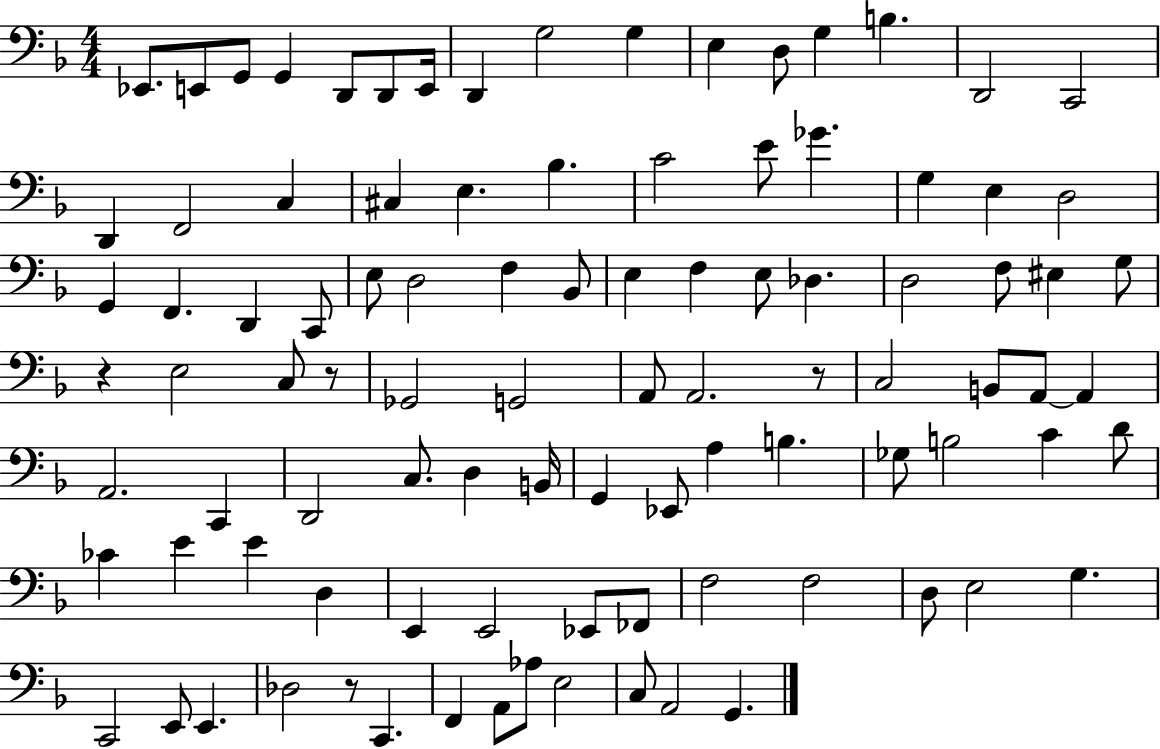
{
  \clef bass
  \numericTimeSignature
  \time 4/4
  \key f \major
  ees,8. e,8 g,8 g,4 d,8 d,8 e,16 | d,4 g2 g4 | e4 d8 g4 b4. | d,2 c,2 | \break d,4 f,2 c4 | cis4 e4. bes4. | c'2 e'8 ges'4. | g4 e4 d2 | \break g,4 f,4. d,4 c,8 | e8 d2 f4 bes,8 | e4 f4 e8 des4. | d2 f8 eis4 g8 | \break r4 e2 c8 r8 | ges,2 g,2 | a,8 a,2. r8 | c2 b,8 a,8~ a,4 | \break a,2. c,4 | d,2 c8. d4 b,16 | g,4 ees,8 a4 b4. | ges8 b2 c'4 d'8 | \break ces'4 e'4 e'4 d4 | e,4 e,2 ees,8 fes,8 | f2 f2 | d8 e2 g4. | \break c,2 e,8 e,4. | des2 r8 c,4. | f,4 a,8 aes8 e2 | c8 a,2 g,4. | \break \bar "|."
}